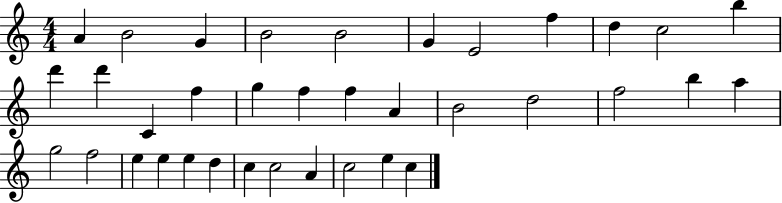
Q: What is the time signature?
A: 4/4